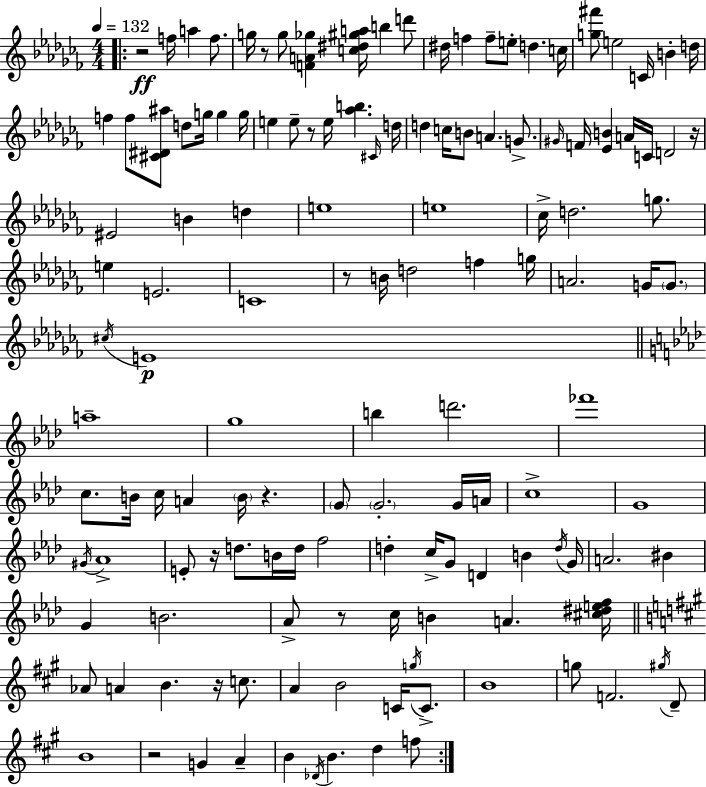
X:1
T:
M:4/4
L:1/8
Q:1/4=132
K:Abm
|: !ff!z4 =f/2 =a2 =f3/2 | =g/2 z =g [=F=A_g]2 [=c^d^g=a]/2 =b2 =d' | ^d/2 =f2 !tenuto!=f .=e =d3 =c/2 | [=g^f'] =e4 =C/2 .=B2 =d/2 |
=f2 =f [^C^D^a] =d =g/2 =g2 =g/2 | =e2 !tenuto!=e z =e/2 [a=b]3 {^C/2} =d/2 | =d2 =c/2 =B =A3 !accent!=G3/2 | {^G/2} =F/2 [E=B]2 =A/2 =C/2 =D4 z/2 |
^E4 =B2 =d2 | =e8 | =e8 | !accent!c/2 =d6 =g3/2 |
=e2 =E6 | =C8 | z =B/2 =d4 =f2 =g/2 | =A6 =G/2 =G3/2 |
{/^c/2} !p!=E8 ||
K:Ab
!tenuto!=a8 | g8 | =b2 =d'6 | _f'8 |
c3/2 =B/2 c/2 =A2 =B/2 z3 | G .G6 G/2 =A/2 | !accent!c8 | G8 |
{/^G/2} !accent!A8 | .=E z/2 =d3/2 =B/2 =d/2 f4 | .=d2 !accent!c/2 G =D2 =B2 {/=d/2} G/2 | =A6 ^B2 |
G2 =B6 | !accent!A z c/2 =B2 =A3 [^c^d=ef]/2 ||
K:A
_A =A2 B3 z/2 =c3/2 | A2 B4 =C/2 {/=g/2} !accent!=C3/2 | B8 | =g =F6 {/^g/2} !tenuto!D |
B8 | z4 =G2 !tenuto!A2 | B2 {/_D/2} B3 =d2 =f :|